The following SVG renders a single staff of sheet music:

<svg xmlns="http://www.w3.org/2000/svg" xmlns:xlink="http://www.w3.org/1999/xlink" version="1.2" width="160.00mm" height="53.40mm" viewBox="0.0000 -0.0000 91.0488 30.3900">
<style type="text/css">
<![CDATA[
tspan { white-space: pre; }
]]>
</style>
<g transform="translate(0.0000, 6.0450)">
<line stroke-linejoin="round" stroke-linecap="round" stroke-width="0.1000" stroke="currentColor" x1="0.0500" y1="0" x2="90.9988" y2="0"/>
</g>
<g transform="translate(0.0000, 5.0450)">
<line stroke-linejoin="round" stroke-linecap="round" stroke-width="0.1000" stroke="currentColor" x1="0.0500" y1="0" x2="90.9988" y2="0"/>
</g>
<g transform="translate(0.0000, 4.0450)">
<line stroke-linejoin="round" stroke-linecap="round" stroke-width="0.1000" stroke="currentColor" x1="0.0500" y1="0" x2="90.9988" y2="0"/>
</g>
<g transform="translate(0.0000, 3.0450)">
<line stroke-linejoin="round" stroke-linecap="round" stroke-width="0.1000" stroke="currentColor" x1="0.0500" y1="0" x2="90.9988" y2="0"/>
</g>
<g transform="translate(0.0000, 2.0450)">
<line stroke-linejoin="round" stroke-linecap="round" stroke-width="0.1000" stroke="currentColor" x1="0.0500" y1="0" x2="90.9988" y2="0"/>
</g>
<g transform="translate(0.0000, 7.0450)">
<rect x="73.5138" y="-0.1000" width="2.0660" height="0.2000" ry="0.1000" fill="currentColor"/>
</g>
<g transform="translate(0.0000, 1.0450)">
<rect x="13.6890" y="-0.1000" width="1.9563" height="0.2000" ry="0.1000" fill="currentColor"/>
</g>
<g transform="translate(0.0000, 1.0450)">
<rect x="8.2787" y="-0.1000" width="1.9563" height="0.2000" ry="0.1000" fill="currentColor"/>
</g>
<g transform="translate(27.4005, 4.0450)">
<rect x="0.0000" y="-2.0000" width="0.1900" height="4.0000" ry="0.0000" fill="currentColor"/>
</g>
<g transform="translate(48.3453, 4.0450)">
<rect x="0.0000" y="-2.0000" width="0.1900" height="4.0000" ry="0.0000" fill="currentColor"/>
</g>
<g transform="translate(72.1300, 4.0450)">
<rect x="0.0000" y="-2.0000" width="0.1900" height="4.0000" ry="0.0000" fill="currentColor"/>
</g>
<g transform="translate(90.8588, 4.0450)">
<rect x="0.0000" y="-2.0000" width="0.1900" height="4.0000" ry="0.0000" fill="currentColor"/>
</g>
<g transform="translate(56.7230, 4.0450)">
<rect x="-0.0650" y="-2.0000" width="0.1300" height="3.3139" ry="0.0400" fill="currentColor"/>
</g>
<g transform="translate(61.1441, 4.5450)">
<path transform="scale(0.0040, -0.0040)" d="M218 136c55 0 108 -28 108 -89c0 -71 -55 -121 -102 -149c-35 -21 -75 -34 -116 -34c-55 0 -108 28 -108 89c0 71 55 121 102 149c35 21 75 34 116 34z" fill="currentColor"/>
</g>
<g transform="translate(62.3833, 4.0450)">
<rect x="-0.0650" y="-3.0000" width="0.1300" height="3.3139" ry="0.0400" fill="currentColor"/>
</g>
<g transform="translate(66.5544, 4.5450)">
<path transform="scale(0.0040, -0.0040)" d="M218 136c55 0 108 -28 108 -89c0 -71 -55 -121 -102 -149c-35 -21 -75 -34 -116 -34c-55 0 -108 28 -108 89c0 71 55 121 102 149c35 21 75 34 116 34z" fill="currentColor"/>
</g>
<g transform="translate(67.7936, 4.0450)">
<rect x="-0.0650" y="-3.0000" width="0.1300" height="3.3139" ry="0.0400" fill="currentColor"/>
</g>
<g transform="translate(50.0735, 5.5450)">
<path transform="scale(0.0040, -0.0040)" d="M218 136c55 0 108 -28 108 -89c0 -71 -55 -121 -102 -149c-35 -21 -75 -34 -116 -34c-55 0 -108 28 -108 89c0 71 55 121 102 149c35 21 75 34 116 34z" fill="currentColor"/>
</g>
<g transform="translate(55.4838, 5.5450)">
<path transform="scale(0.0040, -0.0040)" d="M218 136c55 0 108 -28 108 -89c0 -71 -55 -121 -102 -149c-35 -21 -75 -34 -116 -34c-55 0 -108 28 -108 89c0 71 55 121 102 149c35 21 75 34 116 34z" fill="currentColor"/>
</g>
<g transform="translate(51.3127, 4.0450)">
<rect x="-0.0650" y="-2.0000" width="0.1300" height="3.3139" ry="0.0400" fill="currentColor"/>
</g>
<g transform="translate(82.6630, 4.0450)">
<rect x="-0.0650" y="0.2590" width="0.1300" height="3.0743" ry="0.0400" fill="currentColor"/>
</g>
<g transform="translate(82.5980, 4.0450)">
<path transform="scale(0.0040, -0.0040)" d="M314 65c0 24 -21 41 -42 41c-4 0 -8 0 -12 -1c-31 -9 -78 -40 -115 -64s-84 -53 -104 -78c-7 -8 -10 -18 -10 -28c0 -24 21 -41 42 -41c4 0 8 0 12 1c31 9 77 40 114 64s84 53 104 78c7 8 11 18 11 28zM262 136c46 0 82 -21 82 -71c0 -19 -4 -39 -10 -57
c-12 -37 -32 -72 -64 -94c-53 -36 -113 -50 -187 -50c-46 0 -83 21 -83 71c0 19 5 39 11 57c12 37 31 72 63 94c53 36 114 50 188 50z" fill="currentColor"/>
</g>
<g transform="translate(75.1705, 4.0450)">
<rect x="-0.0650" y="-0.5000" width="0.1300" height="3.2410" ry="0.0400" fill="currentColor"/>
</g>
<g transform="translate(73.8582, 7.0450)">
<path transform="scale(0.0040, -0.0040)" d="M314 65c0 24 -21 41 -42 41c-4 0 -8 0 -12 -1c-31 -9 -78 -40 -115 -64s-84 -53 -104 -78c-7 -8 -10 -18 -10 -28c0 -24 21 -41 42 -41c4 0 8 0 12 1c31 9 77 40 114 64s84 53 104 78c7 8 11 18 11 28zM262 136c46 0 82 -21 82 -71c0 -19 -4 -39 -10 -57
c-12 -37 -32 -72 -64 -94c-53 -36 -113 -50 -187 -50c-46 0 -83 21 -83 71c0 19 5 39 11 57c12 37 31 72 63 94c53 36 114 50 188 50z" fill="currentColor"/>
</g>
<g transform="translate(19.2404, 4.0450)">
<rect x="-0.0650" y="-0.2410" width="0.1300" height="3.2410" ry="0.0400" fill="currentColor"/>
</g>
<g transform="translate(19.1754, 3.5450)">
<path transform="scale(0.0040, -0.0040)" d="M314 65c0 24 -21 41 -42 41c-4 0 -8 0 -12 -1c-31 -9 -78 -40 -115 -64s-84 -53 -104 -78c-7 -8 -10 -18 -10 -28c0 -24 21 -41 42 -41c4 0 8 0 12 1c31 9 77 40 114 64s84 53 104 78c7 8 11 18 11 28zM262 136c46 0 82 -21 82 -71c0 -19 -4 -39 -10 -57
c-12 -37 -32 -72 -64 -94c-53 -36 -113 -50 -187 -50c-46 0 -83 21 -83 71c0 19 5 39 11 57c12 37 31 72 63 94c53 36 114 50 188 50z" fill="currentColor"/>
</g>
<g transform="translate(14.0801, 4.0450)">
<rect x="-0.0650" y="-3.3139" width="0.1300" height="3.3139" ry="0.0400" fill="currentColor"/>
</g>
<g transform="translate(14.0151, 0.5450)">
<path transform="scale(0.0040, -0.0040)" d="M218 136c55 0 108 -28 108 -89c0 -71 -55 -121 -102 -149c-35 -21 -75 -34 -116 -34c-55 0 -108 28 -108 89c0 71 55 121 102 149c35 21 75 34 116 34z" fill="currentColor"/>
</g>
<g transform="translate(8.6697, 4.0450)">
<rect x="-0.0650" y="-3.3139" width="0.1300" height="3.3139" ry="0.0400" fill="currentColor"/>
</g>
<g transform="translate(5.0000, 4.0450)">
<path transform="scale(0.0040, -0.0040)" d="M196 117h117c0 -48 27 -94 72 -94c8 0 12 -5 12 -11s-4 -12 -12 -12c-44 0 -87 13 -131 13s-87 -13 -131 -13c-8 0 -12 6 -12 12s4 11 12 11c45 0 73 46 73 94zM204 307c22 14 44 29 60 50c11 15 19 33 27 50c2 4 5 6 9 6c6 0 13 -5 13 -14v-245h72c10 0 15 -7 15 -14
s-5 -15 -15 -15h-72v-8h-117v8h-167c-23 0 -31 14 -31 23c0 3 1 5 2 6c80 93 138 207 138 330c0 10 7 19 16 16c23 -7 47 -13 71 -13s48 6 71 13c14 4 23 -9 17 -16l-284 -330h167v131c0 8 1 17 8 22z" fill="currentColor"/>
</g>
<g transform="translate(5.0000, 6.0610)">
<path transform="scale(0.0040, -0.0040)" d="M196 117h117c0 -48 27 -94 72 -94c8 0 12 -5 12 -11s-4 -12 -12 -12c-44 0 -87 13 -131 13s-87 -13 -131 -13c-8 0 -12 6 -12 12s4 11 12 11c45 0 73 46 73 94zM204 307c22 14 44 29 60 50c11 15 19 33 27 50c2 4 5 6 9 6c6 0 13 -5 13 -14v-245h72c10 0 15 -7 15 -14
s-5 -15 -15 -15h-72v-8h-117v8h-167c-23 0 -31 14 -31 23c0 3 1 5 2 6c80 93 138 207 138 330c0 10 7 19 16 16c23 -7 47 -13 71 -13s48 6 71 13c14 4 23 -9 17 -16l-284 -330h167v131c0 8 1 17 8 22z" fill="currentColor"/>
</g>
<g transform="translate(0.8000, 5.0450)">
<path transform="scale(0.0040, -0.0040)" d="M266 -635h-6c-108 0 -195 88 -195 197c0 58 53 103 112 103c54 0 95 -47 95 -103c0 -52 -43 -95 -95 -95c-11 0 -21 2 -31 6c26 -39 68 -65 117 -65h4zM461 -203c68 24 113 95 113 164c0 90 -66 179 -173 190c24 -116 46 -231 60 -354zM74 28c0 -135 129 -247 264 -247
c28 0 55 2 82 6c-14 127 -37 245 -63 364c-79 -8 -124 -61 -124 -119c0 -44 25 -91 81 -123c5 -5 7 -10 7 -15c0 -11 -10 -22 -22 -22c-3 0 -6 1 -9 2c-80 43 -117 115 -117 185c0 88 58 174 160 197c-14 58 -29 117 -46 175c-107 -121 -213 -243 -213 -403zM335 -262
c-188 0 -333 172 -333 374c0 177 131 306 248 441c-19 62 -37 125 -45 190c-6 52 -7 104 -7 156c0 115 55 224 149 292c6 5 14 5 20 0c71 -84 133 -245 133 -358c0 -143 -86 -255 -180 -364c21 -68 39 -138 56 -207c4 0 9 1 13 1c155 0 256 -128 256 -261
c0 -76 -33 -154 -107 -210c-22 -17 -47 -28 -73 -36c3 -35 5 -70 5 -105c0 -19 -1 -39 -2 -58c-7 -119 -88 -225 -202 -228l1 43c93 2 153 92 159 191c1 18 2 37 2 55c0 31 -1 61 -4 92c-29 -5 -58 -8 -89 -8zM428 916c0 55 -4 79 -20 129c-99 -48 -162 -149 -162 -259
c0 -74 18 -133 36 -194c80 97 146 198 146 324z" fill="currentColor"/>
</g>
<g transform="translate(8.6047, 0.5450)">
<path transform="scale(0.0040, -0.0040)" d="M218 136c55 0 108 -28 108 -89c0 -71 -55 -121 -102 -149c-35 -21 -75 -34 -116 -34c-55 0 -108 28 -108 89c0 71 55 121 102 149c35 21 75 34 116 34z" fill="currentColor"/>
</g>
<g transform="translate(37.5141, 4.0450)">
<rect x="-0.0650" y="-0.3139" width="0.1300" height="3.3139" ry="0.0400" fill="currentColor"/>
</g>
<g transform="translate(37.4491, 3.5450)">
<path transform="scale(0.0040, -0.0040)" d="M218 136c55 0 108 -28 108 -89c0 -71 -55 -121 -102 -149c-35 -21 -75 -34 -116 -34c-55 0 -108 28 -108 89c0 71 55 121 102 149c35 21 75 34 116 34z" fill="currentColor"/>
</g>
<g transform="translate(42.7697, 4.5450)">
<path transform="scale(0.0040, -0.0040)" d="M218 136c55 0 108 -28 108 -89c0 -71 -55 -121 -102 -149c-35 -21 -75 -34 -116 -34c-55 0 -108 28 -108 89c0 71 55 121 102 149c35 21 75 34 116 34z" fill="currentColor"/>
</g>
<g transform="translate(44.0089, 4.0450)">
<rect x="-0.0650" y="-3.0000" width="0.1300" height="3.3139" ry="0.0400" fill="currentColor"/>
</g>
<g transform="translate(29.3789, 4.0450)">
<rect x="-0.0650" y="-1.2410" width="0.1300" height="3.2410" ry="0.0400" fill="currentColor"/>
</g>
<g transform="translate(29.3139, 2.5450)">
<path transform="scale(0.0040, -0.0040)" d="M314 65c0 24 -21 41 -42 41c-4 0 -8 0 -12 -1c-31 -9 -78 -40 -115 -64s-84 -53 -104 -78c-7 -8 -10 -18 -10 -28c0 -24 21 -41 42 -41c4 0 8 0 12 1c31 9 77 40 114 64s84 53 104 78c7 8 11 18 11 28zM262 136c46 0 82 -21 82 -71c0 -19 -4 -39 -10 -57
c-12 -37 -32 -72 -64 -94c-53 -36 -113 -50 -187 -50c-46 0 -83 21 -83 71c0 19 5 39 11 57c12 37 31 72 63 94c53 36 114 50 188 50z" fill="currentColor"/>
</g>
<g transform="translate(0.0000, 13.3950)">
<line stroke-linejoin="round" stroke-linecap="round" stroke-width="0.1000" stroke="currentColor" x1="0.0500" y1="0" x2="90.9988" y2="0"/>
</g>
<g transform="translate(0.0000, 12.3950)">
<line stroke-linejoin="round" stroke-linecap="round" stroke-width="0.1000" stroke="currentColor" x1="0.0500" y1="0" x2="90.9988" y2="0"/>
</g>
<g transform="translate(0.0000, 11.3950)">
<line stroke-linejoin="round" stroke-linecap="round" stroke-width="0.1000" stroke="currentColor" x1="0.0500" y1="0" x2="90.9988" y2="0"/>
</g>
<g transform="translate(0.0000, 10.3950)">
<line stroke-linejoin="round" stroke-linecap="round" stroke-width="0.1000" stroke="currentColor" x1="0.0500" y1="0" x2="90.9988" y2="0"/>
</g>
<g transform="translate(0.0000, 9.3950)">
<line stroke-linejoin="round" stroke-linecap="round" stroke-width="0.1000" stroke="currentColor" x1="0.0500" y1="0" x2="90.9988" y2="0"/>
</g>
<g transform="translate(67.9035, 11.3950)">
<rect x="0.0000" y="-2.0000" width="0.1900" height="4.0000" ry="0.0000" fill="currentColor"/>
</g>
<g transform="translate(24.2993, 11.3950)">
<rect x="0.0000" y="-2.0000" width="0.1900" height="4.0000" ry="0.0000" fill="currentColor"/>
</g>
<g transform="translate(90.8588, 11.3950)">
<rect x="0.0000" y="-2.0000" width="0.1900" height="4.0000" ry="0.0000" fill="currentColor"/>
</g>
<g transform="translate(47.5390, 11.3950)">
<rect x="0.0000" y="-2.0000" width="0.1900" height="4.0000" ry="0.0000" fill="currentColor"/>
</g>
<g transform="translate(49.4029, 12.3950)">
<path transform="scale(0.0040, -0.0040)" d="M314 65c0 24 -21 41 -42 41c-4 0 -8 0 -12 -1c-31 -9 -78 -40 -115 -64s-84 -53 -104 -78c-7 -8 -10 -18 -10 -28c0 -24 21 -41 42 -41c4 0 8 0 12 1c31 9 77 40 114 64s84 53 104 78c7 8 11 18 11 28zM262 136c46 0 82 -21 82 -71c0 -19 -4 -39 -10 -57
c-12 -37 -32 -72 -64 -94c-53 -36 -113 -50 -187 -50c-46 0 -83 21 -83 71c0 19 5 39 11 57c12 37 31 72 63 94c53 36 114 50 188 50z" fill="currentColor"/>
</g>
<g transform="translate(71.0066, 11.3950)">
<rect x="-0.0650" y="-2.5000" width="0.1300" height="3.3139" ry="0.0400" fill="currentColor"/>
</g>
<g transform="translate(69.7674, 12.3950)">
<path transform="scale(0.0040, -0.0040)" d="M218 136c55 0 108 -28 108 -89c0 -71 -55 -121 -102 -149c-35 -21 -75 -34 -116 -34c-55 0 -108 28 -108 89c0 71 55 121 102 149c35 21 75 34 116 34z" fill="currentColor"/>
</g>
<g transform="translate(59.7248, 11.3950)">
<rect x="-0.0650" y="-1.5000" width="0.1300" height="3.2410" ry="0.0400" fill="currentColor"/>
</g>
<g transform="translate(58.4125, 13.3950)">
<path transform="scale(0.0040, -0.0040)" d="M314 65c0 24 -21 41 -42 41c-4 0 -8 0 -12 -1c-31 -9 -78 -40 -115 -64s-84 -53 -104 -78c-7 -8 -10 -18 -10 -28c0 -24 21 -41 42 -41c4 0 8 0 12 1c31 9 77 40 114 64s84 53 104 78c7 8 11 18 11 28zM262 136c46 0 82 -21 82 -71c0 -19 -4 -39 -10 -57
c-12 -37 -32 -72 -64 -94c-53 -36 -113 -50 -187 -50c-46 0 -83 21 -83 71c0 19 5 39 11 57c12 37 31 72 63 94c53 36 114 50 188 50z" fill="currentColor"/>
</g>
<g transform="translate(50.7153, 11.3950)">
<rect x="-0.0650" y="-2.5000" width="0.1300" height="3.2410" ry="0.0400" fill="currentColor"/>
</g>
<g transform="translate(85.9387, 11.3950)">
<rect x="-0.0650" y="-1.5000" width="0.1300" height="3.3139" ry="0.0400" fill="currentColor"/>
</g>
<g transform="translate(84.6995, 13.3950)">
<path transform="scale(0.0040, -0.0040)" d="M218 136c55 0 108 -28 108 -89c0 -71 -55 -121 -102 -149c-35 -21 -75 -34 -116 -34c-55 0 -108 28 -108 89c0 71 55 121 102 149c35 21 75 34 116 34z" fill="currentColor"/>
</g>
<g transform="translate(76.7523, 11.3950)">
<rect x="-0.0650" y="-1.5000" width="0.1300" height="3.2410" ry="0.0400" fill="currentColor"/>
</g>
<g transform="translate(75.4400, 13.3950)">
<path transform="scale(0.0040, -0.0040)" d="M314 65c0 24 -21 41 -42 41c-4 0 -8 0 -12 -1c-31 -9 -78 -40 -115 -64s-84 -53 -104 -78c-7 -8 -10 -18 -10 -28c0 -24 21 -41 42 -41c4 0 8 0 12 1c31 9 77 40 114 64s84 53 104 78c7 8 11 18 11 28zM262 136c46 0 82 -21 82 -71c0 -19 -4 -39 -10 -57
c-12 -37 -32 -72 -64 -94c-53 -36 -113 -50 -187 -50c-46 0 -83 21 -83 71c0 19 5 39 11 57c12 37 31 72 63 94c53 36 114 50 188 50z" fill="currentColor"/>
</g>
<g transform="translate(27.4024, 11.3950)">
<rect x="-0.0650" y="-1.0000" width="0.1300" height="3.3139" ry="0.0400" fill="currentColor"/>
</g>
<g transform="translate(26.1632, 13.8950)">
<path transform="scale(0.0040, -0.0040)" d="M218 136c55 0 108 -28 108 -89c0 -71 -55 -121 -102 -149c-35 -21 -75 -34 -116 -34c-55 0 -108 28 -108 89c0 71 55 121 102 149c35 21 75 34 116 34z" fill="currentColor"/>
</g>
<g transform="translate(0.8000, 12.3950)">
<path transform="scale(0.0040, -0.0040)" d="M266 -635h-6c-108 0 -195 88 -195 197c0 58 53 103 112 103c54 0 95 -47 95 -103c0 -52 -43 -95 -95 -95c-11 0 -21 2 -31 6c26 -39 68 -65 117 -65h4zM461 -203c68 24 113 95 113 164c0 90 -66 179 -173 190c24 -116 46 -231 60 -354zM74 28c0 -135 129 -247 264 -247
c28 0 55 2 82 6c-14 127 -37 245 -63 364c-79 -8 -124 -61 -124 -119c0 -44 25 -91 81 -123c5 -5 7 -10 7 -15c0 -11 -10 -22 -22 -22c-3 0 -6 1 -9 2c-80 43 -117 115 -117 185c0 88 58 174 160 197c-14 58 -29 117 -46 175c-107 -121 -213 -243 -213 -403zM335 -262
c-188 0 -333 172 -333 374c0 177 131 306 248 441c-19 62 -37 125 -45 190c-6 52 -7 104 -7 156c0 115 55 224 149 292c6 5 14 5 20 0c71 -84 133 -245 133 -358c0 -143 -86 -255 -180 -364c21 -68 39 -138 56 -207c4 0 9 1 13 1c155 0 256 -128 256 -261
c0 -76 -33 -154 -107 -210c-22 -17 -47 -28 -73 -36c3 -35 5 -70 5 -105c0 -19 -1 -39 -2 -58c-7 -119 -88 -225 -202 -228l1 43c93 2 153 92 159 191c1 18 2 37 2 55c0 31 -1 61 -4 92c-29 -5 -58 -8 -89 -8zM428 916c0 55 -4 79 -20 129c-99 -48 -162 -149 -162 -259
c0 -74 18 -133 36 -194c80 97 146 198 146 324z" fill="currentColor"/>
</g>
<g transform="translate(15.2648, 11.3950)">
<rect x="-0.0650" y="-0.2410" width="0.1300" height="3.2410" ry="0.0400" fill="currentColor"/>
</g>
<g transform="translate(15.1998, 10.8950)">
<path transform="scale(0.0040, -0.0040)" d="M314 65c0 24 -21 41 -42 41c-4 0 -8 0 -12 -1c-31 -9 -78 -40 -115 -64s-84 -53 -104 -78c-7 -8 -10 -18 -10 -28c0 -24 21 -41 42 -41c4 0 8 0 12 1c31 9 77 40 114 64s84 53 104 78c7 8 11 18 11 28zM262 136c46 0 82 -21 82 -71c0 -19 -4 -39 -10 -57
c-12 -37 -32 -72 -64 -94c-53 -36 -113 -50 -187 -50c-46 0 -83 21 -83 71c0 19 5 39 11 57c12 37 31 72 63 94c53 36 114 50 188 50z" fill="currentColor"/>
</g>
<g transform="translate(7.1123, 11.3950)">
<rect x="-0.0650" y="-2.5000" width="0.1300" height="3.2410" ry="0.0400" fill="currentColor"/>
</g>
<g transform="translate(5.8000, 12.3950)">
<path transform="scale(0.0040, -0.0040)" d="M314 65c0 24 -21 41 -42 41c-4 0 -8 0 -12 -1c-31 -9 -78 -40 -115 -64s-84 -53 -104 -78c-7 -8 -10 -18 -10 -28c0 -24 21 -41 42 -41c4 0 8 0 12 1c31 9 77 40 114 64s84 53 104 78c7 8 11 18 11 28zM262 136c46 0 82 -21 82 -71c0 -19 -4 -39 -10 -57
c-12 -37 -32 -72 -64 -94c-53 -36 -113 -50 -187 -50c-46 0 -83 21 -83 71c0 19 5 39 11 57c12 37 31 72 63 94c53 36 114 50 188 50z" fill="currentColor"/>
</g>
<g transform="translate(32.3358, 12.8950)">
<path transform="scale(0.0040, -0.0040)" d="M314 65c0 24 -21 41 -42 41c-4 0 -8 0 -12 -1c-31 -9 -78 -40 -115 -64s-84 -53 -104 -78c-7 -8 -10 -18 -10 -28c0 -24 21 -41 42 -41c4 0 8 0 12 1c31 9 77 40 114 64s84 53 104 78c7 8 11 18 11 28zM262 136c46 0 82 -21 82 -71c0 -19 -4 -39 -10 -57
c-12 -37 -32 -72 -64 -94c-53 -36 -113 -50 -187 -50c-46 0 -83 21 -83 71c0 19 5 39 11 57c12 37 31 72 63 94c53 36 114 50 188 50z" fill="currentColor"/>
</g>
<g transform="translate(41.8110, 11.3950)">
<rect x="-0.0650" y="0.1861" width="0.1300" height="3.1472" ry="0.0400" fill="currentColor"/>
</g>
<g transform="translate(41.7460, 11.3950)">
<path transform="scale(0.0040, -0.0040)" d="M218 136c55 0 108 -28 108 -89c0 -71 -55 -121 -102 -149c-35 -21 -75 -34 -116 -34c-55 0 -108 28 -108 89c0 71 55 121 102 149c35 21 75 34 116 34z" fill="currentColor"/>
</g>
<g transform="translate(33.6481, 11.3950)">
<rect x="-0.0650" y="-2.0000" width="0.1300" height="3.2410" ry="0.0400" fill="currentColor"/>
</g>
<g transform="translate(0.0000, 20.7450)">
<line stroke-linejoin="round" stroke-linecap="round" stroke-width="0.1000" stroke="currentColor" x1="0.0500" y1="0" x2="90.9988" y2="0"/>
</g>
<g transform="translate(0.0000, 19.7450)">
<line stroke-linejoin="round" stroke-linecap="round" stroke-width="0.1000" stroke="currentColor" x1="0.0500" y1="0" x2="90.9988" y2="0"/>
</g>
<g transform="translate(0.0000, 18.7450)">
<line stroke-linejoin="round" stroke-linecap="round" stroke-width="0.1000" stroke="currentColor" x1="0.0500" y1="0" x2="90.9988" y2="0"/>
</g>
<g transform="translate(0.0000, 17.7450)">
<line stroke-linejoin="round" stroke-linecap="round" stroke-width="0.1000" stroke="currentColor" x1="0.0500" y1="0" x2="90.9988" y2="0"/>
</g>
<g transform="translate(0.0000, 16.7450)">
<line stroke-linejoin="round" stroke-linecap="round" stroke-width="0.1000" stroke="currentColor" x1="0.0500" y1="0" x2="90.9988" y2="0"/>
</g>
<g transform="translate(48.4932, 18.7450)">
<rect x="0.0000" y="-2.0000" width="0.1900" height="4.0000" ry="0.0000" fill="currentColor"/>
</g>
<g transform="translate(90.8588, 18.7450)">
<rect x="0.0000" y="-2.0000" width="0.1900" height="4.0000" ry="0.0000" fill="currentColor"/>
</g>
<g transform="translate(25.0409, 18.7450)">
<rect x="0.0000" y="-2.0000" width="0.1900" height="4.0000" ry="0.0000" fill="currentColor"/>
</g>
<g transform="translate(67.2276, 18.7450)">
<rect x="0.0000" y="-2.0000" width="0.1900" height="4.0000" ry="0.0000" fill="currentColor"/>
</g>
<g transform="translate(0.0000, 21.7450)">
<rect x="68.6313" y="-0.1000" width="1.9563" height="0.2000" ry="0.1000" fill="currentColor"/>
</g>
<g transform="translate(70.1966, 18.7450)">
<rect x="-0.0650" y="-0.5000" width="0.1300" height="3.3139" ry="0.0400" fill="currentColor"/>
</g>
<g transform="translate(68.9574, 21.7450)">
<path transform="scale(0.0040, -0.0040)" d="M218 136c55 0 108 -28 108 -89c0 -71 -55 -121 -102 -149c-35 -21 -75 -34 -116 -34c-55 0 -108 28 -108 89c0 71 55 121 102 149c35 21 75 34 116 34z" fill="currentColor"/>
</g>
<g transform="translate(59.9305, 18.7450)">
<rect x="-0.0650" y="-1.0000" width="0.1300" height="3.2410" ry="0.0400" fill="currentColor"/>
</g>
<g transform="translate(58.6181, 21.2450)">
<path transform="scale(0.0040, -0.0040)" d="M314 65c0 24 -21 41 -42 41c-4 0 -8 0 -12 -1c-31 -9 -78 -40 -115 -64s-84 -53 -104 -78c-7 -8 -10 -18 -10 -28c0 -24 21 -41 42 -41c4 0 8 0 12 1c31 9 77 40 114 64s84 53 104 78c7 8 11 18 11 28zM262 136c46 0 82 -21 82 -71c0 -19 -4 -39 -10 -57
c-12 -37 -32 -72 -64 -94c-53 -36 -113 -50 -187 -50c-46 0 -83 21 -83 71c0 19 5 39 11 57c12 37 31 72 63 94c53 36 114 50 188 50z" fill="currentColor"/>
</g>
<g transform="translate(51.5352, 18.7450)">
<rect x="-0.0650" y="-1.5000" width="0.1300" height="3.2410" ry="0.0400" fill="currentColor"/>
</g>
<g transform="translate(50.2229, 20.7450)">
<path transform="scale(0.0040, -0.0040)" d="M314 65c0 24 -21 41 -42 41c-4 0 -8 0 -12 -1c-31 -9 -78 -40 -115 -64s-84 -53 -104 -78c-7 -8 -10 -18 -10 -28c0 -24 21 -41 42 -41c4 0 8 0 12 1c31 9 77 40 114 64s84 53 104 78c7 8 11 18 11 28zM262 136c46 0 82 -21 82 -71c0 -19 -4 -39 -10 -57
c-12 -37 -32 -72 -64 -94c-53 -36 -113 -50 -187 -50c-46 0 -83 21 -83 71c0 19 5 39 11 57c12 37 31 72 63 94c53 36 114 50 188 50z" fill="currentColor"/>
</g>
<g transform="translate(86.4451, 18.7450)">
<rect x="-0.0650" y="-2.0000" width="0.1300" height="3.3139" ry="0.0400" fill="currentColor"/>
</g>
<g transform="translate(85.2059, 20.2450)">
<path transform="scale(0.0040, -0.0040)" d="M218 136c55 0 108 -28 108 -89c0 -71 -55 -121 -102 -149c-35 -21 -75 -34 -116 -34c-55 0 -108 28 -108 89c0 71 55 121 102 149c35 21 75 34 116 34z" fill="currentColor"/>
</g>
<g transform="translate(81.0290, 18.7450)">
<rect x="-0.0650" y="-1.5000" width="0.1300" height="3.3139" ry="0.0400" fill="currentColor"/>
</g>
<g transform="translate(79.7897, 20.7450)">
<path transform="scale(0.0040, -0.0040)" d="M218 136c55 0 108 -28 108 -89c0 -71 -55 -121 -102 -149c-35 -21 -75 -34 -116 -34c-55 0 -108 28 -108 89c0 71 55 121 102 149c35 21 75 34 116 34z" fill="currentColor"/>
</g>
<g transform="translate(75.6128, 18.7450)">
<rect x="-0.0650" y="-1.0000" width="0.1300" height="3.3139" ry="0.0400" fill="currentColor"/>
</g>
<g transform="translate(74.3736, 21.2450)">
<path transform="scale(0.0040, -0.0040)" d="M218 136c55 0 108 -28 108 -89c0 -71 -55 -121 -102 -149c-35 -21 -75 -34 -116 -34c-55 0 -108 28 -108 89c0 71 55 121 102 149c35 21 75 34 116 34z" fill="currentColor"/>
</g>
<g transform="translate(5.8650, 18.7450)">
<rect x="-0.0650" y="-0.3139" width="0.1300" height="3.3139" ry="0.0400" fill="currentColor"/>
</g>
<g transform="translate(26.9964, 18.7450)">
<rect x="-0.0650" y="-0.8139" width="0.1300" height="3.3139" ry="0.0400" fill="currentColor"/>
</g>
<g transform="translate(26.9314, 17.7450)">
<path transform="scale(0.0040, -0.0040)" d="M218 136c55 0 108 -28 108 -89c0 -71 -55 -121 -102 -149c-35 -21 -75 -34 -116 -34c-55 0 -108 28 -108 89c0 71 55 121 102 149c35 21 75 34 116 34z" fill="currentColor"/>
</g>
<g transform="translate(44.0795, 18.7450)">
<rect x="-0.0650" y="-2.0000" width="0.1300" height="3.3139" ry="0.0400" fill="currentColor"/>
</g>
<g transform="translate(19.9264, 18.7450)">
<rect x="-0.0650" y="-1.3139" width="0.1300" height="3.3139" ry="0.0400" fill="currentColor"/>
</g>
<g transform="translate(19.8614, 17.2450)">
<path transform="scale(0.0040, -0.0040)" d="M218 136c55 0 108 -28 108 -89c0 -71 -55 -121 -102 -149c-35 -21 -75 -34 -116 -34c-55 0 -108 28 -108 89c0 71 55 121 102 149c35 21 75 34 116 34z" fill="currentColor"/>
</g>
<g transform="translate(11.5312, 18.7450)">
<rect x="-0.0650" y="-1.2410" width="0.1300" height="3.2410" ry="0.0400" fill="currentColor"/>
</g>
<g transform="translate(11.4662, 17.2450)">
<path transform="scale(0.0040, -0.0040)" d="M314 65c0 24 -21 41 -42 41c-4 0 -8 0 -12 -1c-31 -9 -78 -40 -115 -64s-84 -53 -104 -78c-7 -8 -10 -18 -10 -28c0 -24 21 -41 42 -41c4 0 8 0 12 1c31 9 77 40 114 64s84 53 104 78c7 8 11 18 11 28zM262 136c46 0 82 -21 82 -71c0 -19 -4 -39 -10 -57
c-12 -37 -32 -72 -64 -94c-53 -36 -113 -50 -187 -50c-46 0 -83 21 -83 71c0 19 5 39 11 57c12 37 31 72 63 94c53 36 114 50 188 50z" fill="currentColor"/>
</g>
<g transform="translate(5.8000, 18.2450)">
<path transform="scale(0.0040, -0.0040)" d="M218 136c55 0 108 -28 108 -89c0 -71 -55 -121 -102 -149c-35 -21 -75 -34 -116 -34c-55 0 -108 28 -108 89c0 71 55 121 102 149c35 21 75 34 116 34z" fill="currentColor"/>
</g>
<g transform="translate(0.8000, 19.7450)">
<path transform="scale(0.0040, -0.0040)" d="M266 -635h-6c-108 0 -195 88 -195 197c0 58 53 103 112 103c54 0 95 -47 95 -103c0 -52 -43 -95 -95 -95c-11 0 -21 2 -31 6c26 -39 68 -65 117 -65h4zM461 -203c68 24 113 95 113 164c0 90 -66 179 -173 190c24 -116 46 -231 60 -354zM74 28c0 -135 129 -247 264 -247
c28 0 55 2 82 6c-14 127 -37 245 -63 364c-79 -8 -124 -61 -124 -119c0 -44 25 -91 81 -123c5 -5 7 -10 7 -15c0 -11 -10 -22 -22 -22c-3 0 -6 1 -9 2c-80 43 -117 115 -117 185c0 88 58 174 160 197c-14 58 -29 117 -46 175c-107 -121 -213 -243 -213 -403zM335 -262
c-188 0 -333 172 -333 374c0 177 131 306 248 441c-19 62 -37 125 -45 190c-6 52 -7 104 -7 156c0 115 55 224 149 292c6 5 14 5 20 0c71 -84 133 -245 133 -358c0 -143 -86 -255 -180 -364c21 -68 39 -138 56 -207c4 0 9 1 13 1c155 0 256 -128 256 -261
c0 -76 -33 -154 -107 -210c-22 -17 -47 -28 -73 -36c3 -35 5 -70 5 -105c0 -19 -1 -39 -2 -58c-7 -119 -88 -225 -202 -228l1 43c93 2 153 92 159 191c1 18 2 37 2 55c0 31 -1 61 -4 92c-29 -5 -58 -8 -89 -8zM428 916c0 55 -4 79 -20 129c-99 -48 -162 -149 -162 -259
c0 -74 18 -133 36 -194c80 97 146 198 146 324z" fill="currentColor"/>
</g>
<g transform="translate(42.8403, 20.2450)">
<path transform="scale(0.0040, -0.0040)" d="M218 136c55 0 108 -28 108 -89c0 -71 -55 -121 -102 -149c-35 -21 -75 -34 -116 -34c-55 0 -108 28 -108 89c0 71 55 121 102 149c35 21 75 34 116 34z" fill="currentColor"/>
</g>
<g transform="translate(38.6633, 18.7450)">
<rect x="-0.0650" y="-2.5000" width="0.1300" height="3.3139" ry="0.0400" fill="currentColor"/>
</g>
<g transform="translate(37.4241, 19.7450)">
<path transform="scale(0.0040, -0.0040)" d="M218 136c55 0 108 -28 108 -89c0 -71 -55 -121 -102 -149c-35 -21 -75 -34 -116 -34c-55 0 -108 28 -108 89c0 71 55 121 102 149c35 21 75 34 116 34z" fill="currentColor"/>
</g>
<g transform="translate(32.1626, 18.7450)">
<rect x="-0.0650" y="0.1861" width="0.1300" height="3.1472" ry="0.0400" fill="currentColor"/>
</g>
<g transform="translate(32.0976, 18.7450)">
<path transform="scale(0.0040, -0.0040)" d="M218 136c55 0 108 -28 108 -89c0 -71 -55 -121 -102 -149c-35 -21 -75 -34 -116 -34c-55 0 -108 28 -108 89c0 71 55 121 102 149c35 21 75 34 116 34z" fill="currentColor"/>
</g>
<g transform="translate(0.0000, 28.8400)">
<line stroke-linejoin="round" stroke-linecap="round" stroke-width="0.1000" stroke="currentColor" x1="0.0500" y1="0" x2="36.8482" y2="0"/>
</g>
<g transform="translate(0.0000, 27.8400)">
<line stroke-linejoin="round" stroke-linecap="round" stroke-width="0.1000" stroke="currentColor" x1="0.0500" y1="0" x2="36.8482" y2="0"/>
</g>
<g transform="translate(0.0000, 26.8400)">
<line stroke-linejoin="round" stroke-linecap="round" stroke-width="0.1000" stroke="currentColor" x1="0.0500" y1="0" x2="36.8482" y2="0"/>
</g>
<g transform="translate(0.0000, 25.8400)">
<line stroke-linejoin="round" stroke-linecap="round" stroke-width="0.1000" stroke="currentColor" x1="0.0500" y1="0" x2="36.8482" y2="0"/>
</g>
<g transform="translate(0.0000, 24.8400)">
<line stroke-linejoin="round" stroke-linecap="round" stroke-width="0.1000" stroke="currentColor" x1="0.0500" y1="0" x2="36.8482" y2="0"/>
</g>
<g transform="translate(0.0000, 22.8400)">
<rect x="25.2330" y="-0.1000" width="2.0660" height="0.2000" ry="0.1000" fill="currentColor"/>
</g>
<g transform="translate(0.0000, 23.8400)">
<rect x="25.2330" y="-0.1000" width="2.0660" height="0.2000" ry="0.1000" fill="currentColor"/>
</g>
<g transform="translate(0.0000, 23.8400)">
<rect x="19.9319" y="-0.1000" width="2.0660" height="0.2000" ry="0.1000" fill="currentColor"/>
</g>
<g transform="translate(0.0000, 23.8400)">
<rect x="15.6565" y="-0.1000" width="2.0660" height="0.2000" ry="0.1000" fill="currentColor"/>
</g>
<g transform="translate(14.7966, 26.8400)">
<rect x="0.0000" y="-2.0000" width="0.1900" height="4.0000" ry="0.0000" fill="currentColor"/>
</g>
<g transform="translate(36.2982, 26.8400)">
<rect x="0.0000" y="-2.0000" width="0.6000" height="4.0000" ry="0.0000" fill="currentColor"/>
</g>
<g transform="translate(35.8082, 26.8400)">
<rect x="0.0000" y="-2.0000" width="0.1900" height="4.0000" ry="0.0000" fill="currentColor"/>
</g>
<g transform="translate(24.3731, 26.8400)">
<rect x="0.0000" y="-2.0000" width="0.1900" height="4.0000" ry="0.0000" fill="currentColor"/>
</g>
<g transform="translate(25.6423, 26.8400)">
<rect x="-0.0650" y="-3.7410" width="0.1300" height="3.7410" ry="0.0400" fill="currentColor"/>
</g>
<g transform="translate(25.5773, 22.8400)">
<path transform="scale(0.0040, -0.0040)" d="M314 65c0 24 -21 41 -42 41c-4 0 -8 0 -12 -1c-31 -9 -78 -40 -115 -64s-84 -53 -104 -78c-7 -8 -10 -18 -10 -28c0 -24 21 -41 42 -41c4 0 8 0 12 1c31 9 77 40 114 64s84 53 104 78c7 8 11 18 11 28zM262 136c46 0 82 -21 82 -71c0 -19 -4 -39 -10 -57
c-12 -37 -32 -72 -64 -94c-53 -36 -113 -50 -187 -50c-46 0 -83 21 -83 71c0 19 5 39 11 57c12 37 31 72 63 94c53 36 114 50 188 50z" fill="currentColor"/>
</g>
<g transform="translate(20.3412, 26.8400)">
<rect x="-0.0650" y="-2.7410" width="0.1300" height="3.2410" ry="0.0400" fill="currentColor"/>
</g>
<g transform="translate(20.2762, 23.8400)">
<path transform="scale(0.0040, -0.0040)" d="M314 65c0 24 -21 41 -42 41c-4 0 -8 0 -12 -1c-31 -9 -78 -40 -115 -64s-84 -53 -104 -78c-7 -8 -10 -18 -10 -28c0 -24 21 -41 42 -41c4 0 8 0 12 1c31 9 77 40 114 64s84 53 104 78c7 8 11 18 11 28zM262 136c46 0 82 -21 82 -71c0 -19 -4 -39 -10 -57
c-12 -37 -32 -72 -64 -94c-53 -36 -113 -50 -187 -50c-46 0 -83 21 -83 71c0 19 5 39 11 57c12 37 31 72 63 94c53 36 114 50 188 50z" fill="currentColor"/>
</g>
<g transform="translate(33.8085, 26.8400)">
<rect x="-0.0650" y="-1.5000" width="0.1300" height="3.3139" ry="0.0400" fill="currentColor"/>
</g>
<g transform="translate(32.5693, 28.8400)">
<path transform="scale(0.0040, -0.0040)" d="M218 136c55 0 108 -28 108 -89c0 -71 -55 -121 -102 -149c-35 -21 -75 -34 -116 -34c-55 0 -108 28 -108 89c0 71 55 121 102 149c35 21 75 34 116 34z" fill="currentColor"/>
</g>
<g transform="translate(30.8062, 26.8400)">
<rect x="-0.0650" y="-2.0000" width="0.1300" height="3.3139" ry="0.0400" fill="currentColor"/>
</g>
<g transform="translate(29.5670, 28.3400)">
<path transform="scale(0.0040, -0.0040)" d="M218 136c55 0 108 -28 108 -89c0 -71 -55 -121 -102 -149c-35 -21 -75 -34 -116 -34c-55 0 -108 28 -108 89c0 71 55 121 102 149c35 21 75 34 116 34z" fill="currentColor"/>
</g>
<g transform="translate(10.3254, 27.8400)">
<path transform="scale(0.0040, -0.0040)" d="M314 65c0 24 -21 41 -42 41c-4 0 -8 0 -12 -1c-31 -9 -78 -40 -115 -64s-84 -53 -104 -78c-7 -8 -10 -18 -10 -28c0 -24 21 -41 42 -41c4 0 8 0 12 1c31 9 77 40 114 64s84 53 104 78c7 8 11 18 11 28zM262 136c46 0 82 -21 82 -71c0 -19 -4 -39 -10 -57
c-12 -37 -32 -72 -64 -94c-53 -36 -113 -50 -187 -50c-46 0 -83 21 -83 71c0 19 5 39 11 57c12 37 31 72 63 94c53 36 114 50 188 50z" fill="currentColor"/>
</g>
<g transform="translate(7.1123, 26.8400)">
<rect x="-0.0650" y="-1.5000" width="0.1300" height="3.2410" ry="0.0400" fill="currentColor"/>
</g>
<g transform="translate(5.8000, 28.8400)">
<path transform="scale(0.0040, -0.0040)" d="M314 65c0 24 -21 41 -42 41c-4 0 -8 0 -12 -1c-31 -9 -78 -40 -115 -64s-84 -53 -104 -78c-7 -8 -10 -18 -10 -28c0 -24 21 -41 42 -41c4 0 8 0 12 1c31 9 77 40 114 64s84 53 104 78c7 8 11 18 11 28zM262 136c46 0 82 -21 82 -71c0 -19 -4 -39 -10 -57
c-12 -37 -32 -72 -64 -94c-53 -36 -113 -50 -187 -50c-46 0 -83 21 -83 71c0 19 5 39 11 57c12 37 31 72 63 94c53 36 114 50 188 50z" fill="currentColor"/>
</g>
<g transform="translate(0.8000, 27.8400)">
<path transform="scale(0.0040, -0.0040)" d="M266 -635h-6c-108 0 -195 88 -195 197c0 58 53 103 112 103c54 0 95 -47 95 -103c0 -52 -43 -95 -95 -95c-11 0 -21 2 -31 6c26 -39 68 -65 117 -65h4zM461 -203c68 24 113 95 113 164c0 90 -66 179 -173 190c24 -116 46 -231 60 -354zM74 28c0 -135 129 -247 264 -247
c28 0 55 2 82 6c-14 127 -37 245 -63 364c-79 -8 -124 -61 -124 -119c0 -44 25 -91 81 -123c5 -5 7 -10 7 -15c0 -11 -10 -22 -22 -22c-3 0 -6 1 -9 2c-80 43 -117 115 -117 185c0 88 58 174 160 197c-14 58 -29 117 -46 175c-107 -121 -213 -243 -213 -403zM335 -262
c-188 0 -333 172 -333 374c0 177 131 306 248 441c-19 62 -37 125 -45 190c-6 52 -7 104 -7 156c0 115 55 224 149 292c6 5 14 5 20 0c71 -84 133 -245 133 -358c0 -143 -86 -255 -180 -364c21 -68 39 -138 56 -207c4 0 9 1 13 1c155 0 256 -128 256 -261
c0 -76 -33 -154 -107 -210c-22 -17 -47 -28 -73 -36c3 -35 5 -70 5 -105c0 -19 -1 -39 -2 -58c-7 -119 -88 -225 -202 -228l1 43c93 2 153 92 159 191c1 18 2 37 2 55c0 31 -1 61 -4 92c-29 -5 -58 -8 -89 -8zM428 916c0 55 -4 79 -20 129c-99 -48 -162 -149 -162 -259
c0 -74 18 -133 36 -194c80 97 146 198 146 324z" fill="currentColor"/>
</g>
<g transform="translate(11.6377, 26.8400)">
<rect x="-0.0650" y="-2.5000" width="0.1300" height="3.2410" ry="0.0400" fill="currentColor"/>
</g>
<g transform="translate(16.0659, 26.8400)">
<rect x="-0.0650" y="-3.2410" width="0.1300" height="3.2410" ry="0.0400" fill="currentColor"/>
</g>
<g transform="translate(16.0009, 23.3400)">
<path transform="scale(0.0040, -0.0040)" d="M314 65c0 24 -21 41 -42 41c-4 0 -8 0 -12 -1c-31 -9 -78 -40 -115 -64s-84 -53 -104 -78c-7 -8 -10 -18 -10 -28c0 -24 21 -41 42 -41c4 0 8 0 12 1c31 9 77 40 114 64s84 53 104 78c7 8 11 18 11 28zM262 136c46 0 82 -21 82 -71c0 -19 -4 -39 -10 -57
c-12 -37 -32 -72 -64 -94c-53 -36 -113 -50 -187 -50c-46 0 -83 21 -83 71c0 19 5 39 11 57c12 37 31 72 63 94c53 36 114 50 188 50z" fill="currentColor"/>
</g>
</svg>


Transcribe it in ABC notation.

X:1
T:
M:4/4
L:1/8
K:C
b2 b2 c4 | e4 c2 A2 | F2 F2 A2 A2 | C4 B4 |
G4 c4 | D2 F4 B2 | G4 E4 | G2 E4 E2 |
c2 e4 e2 | d2 B2 G2 F2 | E4 D4 | C2 D2 E2 F2 |
E4 G4 | b4 a4 | c'4 F2 E2 |]